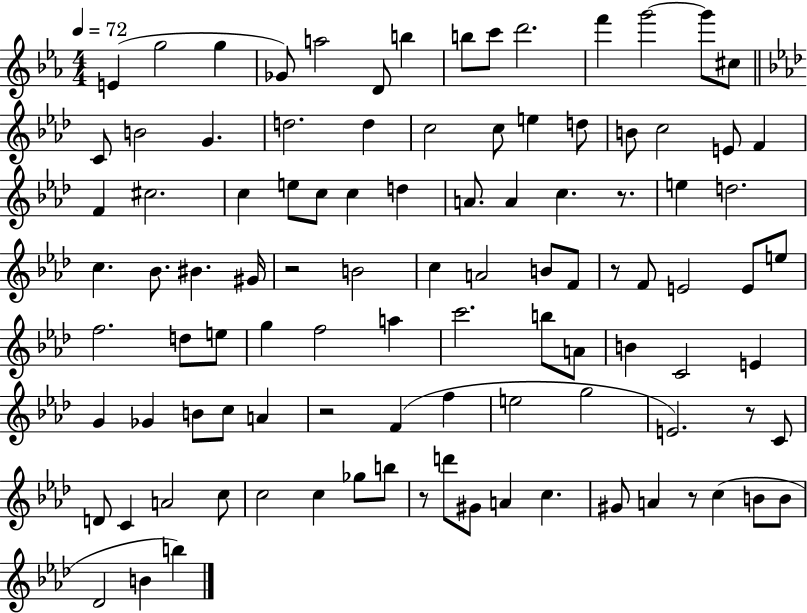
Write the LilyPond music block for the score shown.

{
  \clef treble
  \numericTimeSignature
  \time 4/4
  \key ees \major
  \tempo 4 = 72
  e'4( g''2 g''4 | ges'8) a''2 d'8 b''4 | b''8 c'''8 d'''2. | f'''4 g'''2~ g'''8 cis''8 | \break \bar "||" \break \key aes \major c'8 b'2 g'4. | d''2. d''4 | c''2 c''8 e''4 d''8 | b'8 c''2 e'8 f'4 | \break f'4 cis''2. | c''4 e''8 c''8 c''4 d''4 | a'8. a'4 c''4. r8. | e''4 d''2. | \break c''4. bes'8. bis'4. gis'16 | r2 b'2 | c''4 a'2 b'8 f'8 | r8 f'8 e'2 e'8 e''8 | \break f''2. d''8 e''8 | g''4 f''2 a''4 | c'''2. b''8 a'8 | b'4 c'2 e'4 | \break g'4 ges'4 b'8 c''8 a'4 | r2 f'4( f''4 | e''2 g''2 | e'2.) r8 c'8 | \break d'8 c'4 a'2 c''8 | c''2 c''4 ges''8 b''8 | r8 d'''8 gis'8 a'4 c''4. | gis'8 a'4 r8 c''4( b'8 b'8 | \break des'2 b'4 b''4) | \bar "|."
}